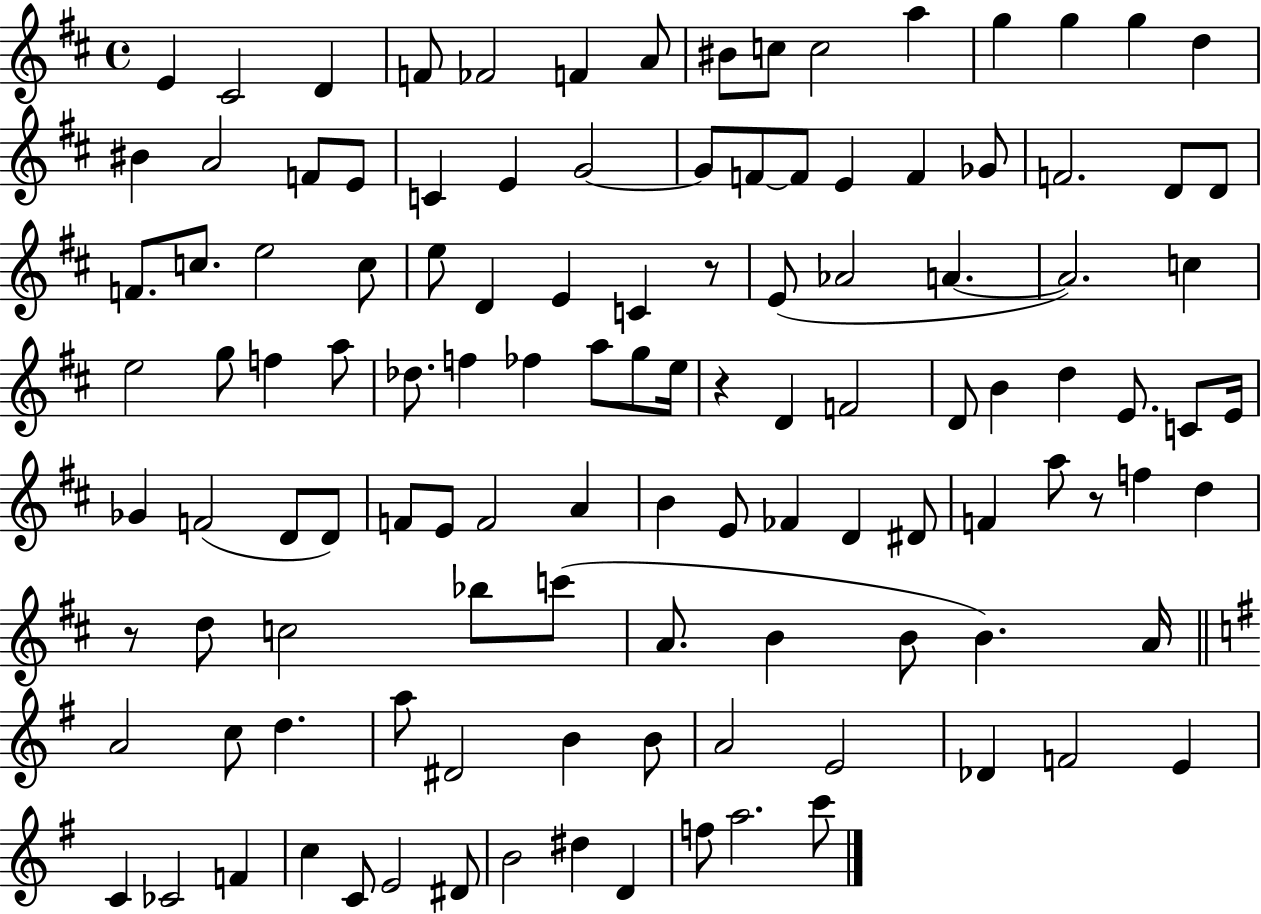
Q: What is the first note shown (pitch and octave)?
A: E4